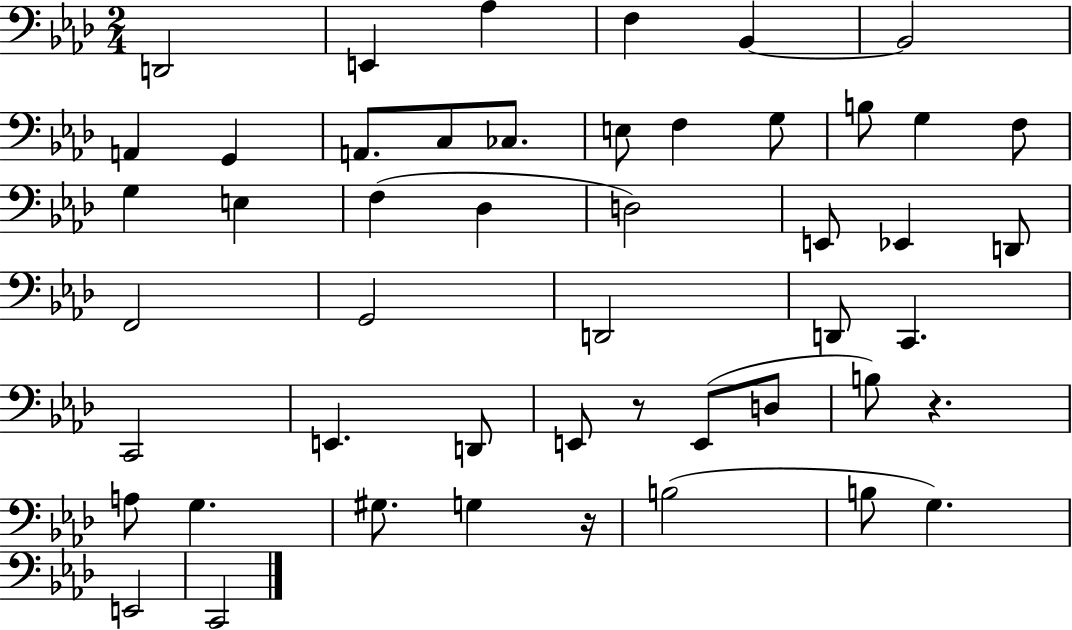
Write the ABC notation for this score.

X:1
T:
M:2/4
L:1/8
K:Ab clef=bass
=D,,4 | =E,,2 A,2 | F,2 B,,2- | B,,4 |
=A,,2 G,,2 | =A,,3/2 C, _C,3/2 | =E, F,2 G, | =B, G,2 F, |
G,2 =E,2 | (F,2 D,2 | =D,4) | =E,, _E,,2 =D,, |
F,,4 | G,,4 | =D,,4 | =D,, C,,3 |
C,,4 | =E,,3 =D,, | =E,, z (=E,, =D, | =B,) z3 |
=A, G,3 | ^G,3/2 =G,2 z/2 | (=B,4 | =B, G,3) |
=E,,4 | C,,4 |]